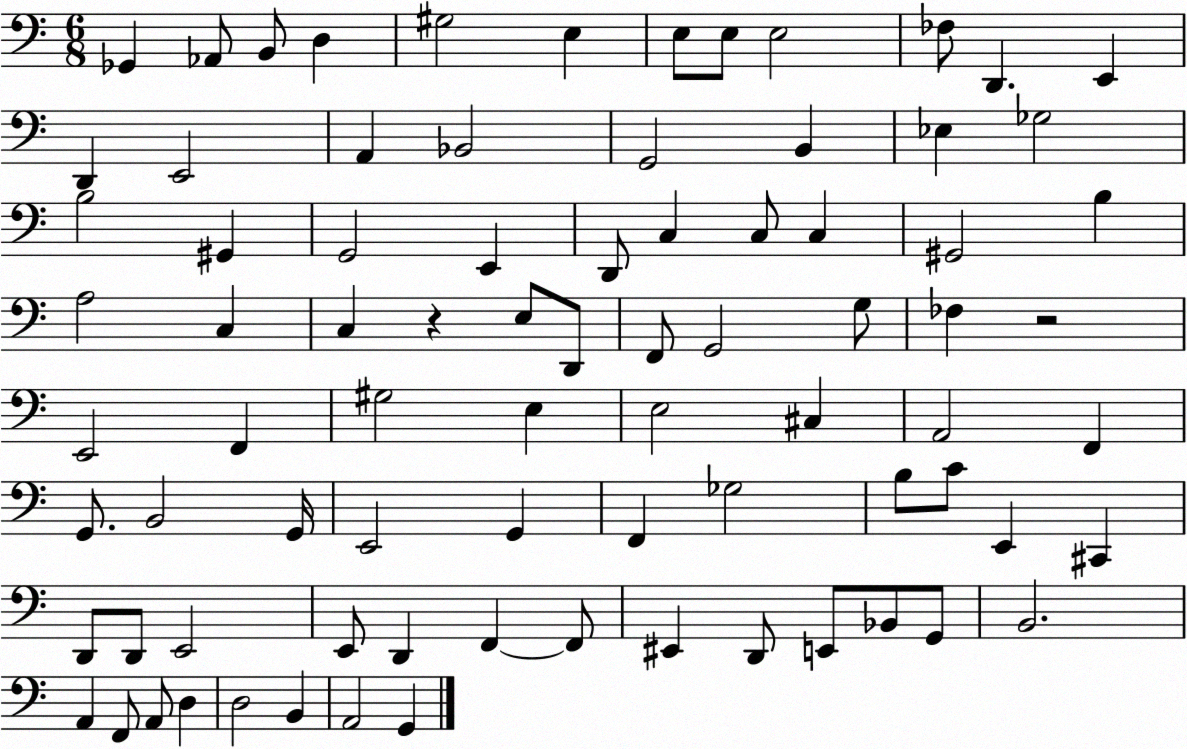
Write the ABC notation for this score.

X:1
T:
M:6/8
L:1/8
K:C clef=bass
_G,,2 _A,, B,, D,2 | ^G,4 E,2 | E, E, E,4 | _F, D,,3 E,,2 |
D,,2 E,,4 | A,,2 _B,,4 | G,,4 B,,2 | _E,2 _G,4 |
B,4 ^G,,2 | G,,4 E,,2 | D,, C,2 C, C,2 | ^G,,4 B,2 |
A,4 C,2 | C,2 z2 E, D,, | F,, G,,4 G, | _F,2 z4 |
E,,4 F,,2 | ^G,4 E,2 | E,4 ^C,2 | A,,4 F,,2 |
G,,3/2 B,,4 G,,/2 | E,,4 G,,2 | F,,2 _G,4 | B, C E,,2 ^C,,2 |
D,, D,, E,,4 | E,, D,,2 F,,2- F,, | ^E,,2 D,, =E,, _B,, G,, | B,,6 |
A,,2 F,, A,, D,2 | D,4 B,,2 | A,,4 G,,2 |]